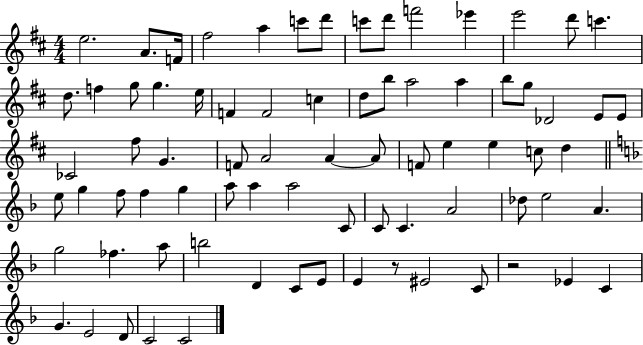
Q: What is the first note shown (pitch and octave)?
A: E5